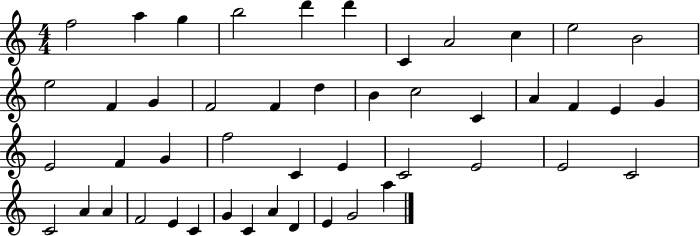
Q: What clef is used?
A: treble